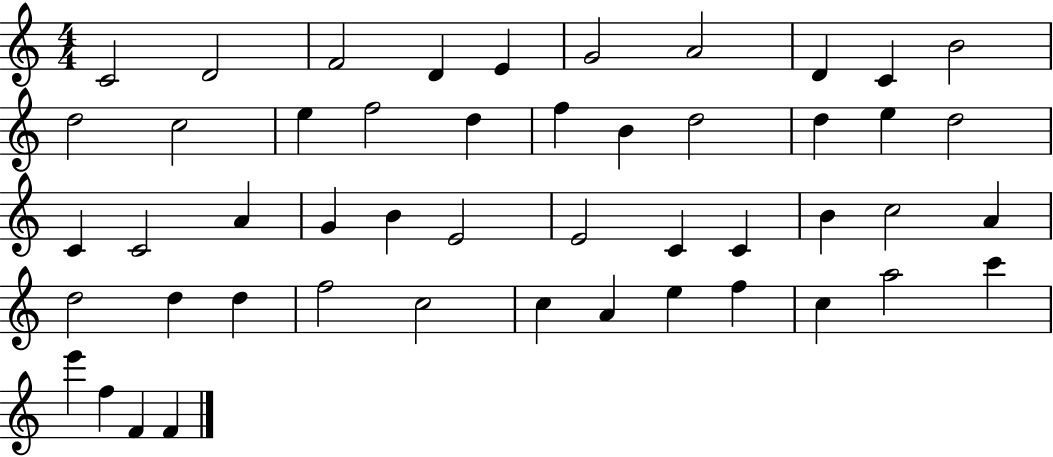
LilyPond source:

{
  \clef treble
  \numericTimeSignature
  \time 4/4
  \key c \major
  c'2 d'2 | f'2 d'4 e'4 | g'2 a'2 | d'4 c'4 b'2 | \break d''2 c''2 | e''4 f''2 d''4 | f''4 b'4 d''2 | d''4 e''4 d''2 | \break c'4 c'2 a'4 | g'4 b'4 e'2 | e'2 c'4 c'4 | b'4 c''2 a'4 | \break d''2 d''4 d''4 | f''2 c''2 | c''4 a'4 e''4 f''4 | c''4 a''2 c'''4 | \break e'''4 f''4 f'4 f'4 | \bar "|."
}